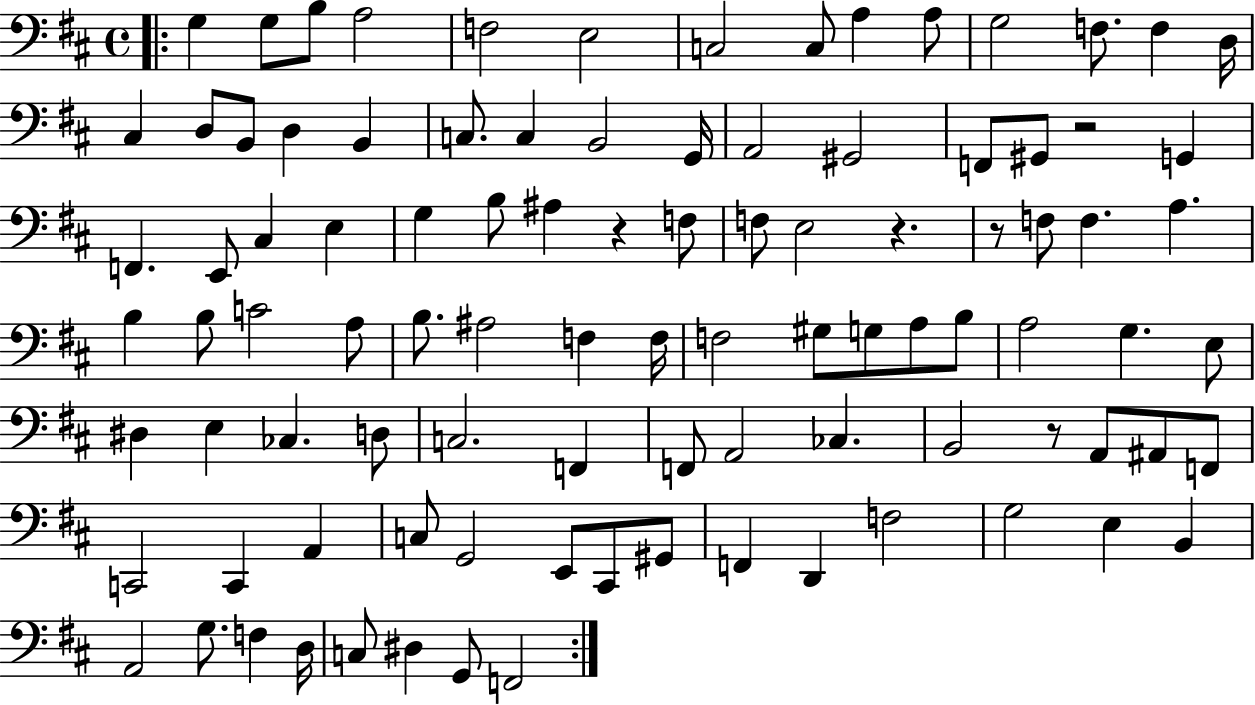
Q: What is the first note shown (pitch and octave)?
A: G3